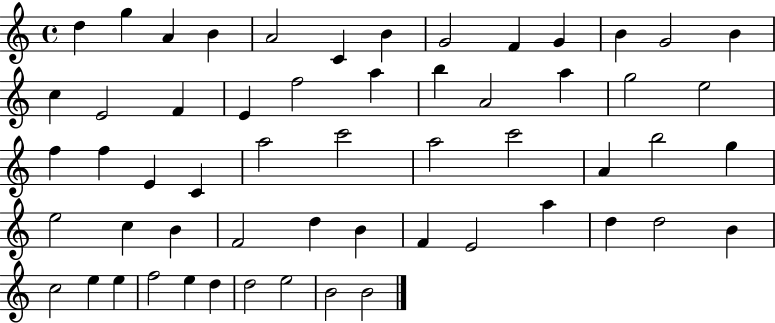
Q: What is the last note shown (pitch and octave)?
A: B4